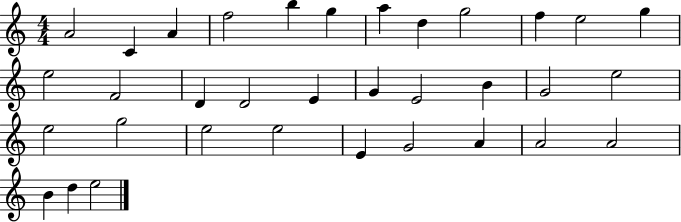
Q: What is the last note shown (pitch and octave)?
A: E5